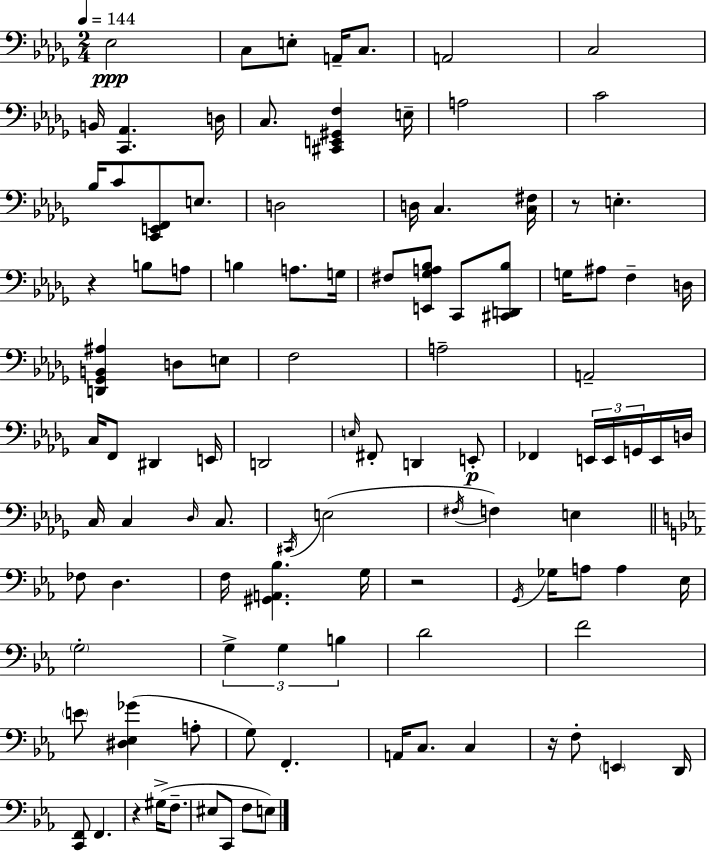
X:1
T:
M:2/4
L:1/8
Q:1/4=144
K:Bbm clef=bass
!ppp!E,4 | C, .=E, !tenuto!=A,,/2 C,3/2 | =A,,4 | C,4 |
=B,,/2 [C,,A,,]3 =D,/2 | C,3/2 [^C,,=E,,^G,,F,]2 !tenuto!=E,/2 | =A,4 | C4 |
B,/2 C [C,,=E,,F,,] =E,3/2 | =D,4 | =D,/2 C,3 [C,^F,]/2 | z .=E,3 |
z2 =B, =A, | =B,2 =A,3/2 =G,/2 | ^F, [=E,,G,=A,B,] C,, [^C,,=D,,B,] | =G,/2 ^A, !tenuto!F,2 =D,/2 |
[=D,,G,,=B,,^A,]2 =D, =E, | F,4 | !tenuto!=A,4 | !tenuto!=A,,4 |
C,/2 F,, ^D,,2 =E,,/2 | =D,,4 | {=E,/2} .^F,, =D,,2 !p!.=E,, | _F,,2 (3=E,,/2 =E,,/2 =G,,/2 =E,,/2 =D,/2 |
C,/2 C,2 {D,/2} C,3/2 | {/^C,,/2} (=E,4 | {/^F,/2} =F,2) =E,2 ||
K:Cm clef=bass
_F, D,3 | F,/2 [^G,,=A,,B,]3 =G,/2 | z4 | {/G,,/2} _G,/2 =A, =A,2 E,/2 |
.G,4 | (3!accent!G,2 G,2 =B,2 | D4 | F4 |
=E ([^D,_E,_G]2 .=A, | G,) .F,,3 | =A,,/2 C,3/2 C,2 | z/2 .F, =E,,2 D,,/2 |
[C,,F,,] F,,3 | z2 (!accent!^G,/2 !tenuto!F,3/2 | ^E, C,, F, =E,) |]